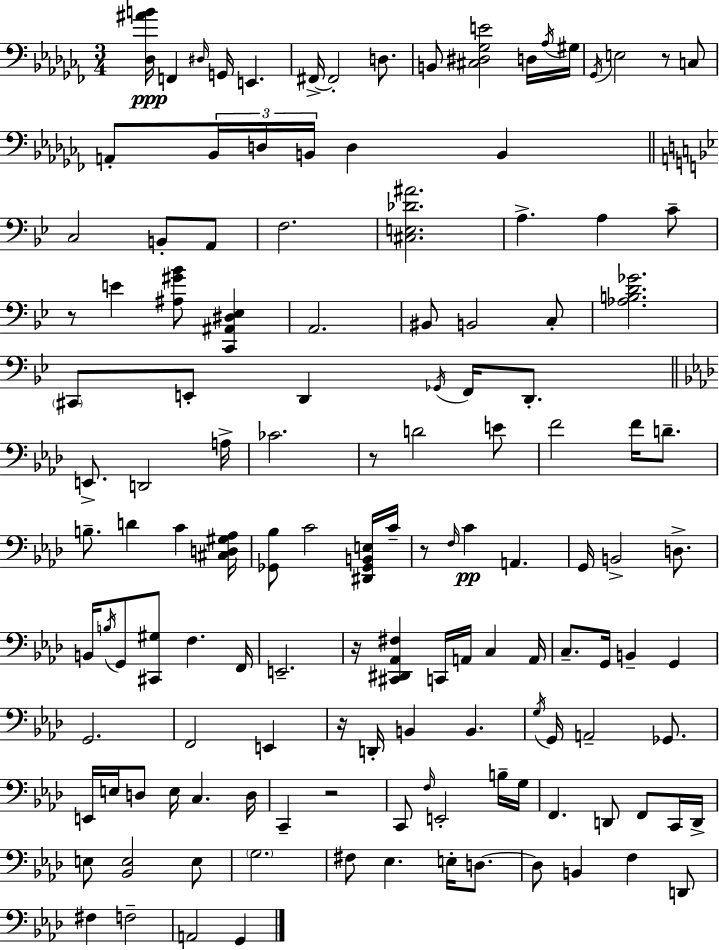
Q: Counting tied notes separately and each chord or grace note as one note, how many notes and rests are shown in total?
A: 133